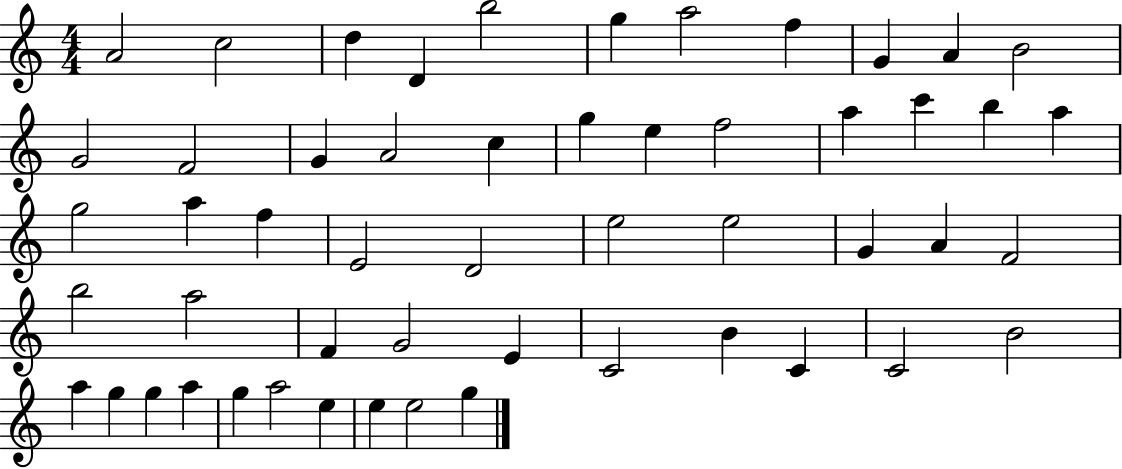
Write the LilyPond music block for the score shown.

{
  \clef treble
  \numericTimeSignature
  \time 4/4
  \key c \major
  a'2 c''2 | d''4 d'4 b''2 | g''4 a''2 f''4 | g'4 a'4 b'2 | \break g'2 f'2 | g'4 a'2 c''4 | g''4 e''4 f''2 | a''4 c'''4 b''4 a''4 | \break g''2 a''4 f''4 | e'2 d'2 | e''2 e''2 | g'4 a'4 f'2 | \break b''2 a''2 | f'4 g'2 e'4 | c'2 b'4 c'4 | c'2 b'2 | \break a''4 g''4 g''4 a''4 | g''4 a''2 e''4 | e''4 e''2 g''4 | \bar "|."
}